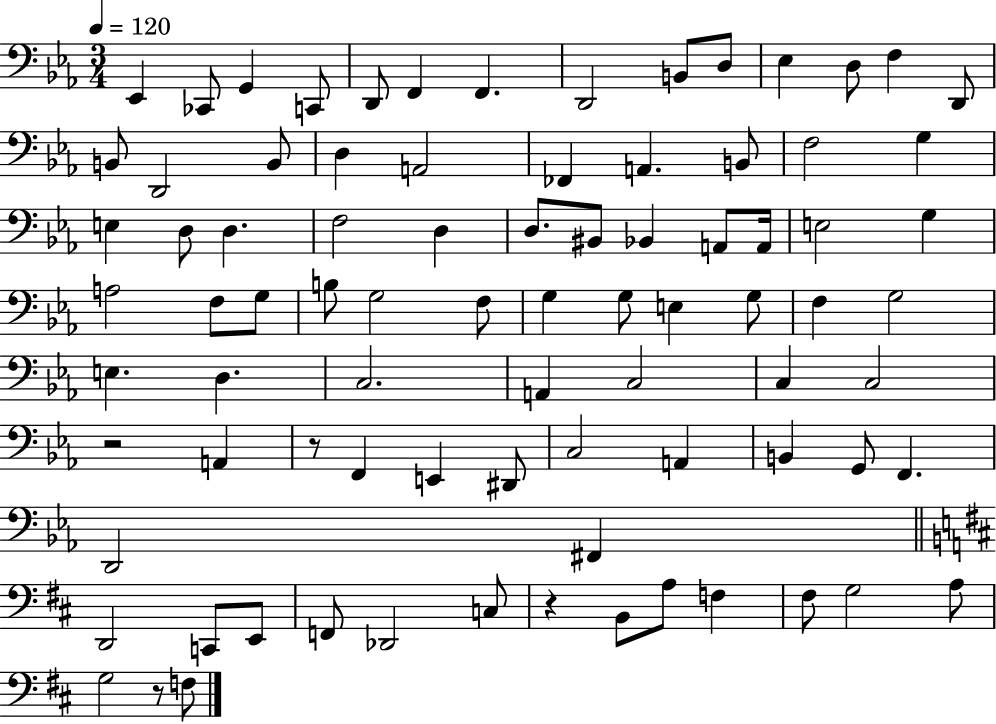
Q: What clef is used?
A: bass